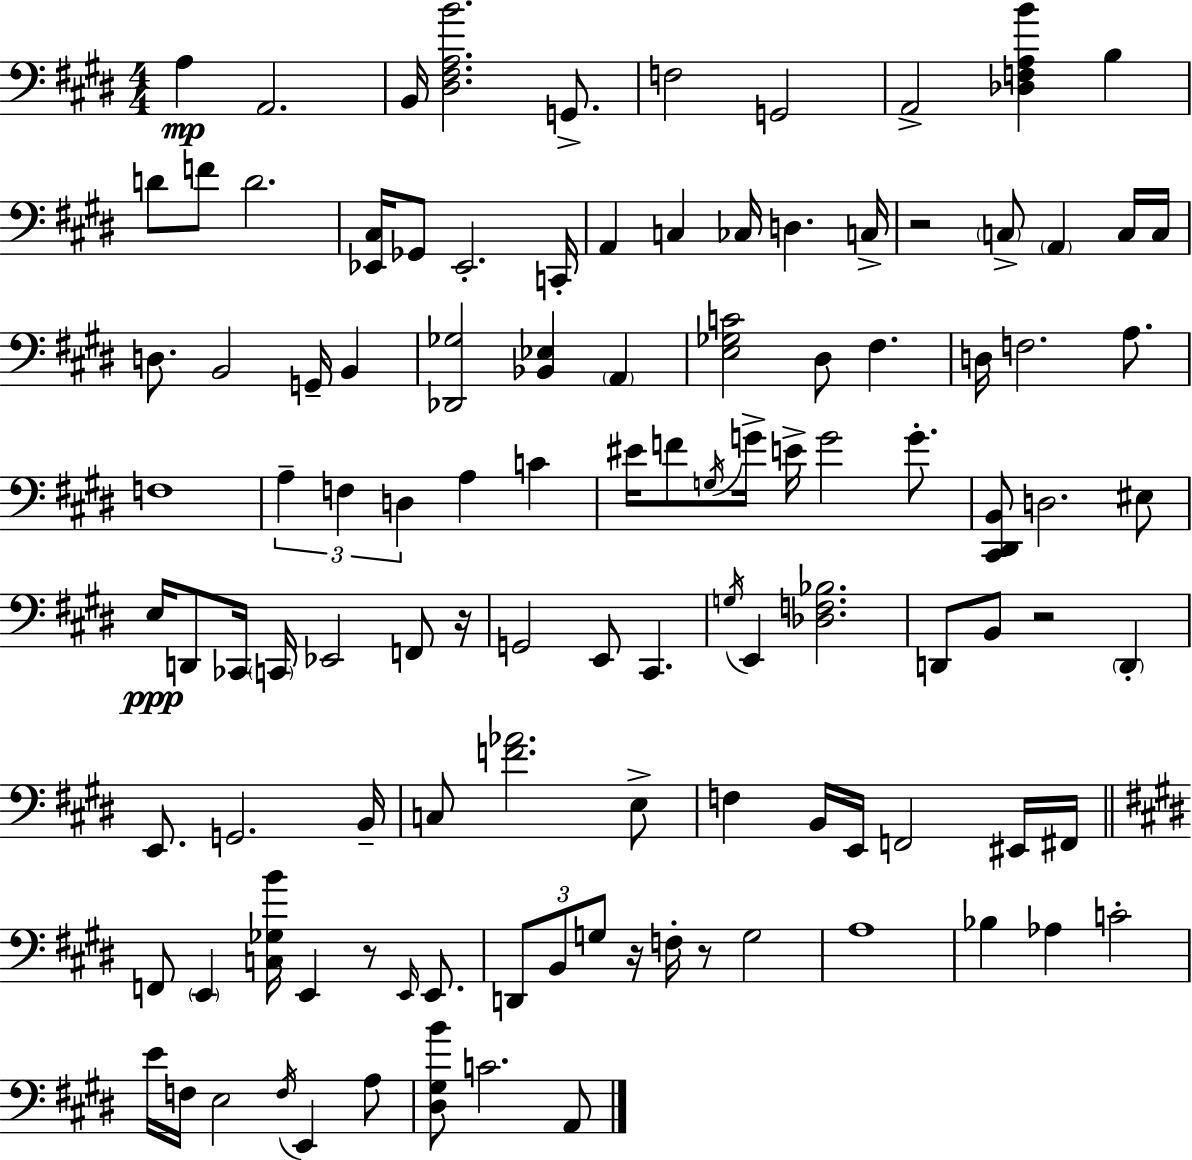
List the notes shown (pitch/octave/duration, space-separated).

A3/q A2/h. B2/s [D#3,F#3,A3,B4]/h. G2/e. F3/h G2/h A2/h [Db3,F3,A3,B4]/q B3/q D4/e F4/e D4/h. [Eb2,C#3]/s Gb2/e Eb2/h. C2/s A2/q C3/q Cb3/s D3/q. C3/s R/h C3/e A2/q C3/s C3/s D3/e. B2/h G2/s B2/q [Db2,Gb3]/h [Bb2,Eb3]/q A2/q [E3,Gb3,C4]/h D#3/e F#3/q. D3/s F3/h. A3/e. F3/w 3(A3/q F3/q D3/q) A3/q C4/q E#4/s F4/e {G3/s} G4/s E4/s G4/h G4/e. [C#2,D#2,B2]/e D3/h. E#3/e E3/s D2/e Cb2/s C2/s Eb2/h F2/e R/s G2/h E2/e C#2/q. {G3/s} E2/q [Db3,F3,Bb3]/h. D2/e B2/e R/h D2/q E2/e. G2/h. B2/s C3/e [F4,Ab4]/h. E3/e F3/q B2/s E2/s F2/h E#2/s F#2/s F2/e E2/q [C3,Gb3,B4]/s E2/q R/e {E2/s} E2/e. 3(D2/e B2/e G3/e) R/s F3/s R/e G3/h A3/w Bb3/q Ab3/q C4/h E4/s F3/s E3/h {F3/s} E2/q A3/e [D#3,G#3,B4]/e C4/h. A2/e